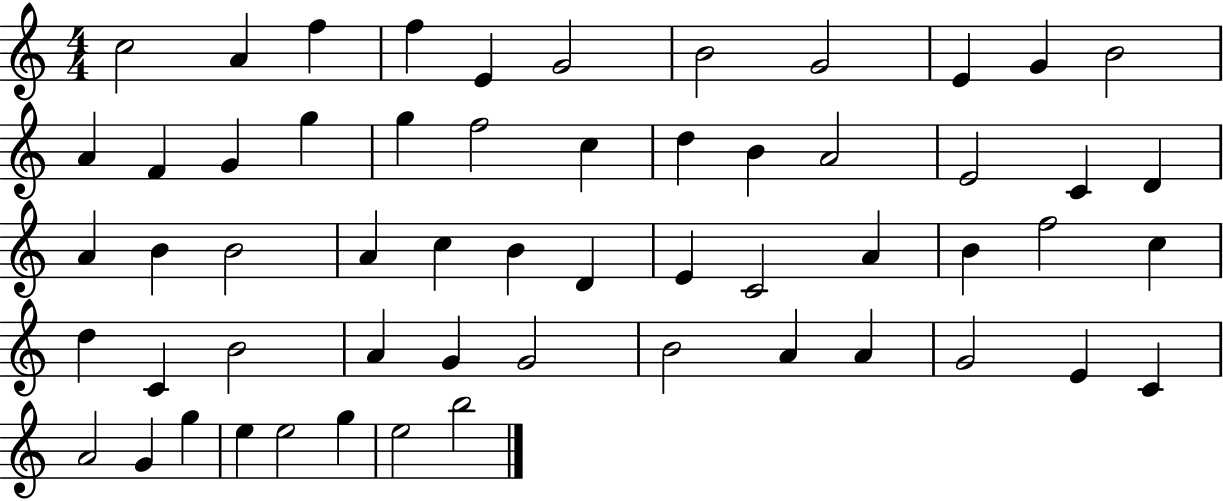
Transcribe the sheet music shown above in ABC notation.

X:1
T:
M:4/4
L:1/8
K:C
c4 A2 f2 | f2 E2 G4 | B4 G4 | E2 G2 B4 |
A2 F2 G2 g2 | g2 f4 c2 | d2 B2 A4 | E4 C2 D2 |
A2 B2 B4 | A2 c2 B2 D2 | E2 C4 A2 | B2 f4 c2 |
d2 C2 B4 | A2 G2 G4 | B4 A2 A2 | G4 E2 C2 |
A4 G2 g2 | e2 e4 g2 | e4 b4 |]